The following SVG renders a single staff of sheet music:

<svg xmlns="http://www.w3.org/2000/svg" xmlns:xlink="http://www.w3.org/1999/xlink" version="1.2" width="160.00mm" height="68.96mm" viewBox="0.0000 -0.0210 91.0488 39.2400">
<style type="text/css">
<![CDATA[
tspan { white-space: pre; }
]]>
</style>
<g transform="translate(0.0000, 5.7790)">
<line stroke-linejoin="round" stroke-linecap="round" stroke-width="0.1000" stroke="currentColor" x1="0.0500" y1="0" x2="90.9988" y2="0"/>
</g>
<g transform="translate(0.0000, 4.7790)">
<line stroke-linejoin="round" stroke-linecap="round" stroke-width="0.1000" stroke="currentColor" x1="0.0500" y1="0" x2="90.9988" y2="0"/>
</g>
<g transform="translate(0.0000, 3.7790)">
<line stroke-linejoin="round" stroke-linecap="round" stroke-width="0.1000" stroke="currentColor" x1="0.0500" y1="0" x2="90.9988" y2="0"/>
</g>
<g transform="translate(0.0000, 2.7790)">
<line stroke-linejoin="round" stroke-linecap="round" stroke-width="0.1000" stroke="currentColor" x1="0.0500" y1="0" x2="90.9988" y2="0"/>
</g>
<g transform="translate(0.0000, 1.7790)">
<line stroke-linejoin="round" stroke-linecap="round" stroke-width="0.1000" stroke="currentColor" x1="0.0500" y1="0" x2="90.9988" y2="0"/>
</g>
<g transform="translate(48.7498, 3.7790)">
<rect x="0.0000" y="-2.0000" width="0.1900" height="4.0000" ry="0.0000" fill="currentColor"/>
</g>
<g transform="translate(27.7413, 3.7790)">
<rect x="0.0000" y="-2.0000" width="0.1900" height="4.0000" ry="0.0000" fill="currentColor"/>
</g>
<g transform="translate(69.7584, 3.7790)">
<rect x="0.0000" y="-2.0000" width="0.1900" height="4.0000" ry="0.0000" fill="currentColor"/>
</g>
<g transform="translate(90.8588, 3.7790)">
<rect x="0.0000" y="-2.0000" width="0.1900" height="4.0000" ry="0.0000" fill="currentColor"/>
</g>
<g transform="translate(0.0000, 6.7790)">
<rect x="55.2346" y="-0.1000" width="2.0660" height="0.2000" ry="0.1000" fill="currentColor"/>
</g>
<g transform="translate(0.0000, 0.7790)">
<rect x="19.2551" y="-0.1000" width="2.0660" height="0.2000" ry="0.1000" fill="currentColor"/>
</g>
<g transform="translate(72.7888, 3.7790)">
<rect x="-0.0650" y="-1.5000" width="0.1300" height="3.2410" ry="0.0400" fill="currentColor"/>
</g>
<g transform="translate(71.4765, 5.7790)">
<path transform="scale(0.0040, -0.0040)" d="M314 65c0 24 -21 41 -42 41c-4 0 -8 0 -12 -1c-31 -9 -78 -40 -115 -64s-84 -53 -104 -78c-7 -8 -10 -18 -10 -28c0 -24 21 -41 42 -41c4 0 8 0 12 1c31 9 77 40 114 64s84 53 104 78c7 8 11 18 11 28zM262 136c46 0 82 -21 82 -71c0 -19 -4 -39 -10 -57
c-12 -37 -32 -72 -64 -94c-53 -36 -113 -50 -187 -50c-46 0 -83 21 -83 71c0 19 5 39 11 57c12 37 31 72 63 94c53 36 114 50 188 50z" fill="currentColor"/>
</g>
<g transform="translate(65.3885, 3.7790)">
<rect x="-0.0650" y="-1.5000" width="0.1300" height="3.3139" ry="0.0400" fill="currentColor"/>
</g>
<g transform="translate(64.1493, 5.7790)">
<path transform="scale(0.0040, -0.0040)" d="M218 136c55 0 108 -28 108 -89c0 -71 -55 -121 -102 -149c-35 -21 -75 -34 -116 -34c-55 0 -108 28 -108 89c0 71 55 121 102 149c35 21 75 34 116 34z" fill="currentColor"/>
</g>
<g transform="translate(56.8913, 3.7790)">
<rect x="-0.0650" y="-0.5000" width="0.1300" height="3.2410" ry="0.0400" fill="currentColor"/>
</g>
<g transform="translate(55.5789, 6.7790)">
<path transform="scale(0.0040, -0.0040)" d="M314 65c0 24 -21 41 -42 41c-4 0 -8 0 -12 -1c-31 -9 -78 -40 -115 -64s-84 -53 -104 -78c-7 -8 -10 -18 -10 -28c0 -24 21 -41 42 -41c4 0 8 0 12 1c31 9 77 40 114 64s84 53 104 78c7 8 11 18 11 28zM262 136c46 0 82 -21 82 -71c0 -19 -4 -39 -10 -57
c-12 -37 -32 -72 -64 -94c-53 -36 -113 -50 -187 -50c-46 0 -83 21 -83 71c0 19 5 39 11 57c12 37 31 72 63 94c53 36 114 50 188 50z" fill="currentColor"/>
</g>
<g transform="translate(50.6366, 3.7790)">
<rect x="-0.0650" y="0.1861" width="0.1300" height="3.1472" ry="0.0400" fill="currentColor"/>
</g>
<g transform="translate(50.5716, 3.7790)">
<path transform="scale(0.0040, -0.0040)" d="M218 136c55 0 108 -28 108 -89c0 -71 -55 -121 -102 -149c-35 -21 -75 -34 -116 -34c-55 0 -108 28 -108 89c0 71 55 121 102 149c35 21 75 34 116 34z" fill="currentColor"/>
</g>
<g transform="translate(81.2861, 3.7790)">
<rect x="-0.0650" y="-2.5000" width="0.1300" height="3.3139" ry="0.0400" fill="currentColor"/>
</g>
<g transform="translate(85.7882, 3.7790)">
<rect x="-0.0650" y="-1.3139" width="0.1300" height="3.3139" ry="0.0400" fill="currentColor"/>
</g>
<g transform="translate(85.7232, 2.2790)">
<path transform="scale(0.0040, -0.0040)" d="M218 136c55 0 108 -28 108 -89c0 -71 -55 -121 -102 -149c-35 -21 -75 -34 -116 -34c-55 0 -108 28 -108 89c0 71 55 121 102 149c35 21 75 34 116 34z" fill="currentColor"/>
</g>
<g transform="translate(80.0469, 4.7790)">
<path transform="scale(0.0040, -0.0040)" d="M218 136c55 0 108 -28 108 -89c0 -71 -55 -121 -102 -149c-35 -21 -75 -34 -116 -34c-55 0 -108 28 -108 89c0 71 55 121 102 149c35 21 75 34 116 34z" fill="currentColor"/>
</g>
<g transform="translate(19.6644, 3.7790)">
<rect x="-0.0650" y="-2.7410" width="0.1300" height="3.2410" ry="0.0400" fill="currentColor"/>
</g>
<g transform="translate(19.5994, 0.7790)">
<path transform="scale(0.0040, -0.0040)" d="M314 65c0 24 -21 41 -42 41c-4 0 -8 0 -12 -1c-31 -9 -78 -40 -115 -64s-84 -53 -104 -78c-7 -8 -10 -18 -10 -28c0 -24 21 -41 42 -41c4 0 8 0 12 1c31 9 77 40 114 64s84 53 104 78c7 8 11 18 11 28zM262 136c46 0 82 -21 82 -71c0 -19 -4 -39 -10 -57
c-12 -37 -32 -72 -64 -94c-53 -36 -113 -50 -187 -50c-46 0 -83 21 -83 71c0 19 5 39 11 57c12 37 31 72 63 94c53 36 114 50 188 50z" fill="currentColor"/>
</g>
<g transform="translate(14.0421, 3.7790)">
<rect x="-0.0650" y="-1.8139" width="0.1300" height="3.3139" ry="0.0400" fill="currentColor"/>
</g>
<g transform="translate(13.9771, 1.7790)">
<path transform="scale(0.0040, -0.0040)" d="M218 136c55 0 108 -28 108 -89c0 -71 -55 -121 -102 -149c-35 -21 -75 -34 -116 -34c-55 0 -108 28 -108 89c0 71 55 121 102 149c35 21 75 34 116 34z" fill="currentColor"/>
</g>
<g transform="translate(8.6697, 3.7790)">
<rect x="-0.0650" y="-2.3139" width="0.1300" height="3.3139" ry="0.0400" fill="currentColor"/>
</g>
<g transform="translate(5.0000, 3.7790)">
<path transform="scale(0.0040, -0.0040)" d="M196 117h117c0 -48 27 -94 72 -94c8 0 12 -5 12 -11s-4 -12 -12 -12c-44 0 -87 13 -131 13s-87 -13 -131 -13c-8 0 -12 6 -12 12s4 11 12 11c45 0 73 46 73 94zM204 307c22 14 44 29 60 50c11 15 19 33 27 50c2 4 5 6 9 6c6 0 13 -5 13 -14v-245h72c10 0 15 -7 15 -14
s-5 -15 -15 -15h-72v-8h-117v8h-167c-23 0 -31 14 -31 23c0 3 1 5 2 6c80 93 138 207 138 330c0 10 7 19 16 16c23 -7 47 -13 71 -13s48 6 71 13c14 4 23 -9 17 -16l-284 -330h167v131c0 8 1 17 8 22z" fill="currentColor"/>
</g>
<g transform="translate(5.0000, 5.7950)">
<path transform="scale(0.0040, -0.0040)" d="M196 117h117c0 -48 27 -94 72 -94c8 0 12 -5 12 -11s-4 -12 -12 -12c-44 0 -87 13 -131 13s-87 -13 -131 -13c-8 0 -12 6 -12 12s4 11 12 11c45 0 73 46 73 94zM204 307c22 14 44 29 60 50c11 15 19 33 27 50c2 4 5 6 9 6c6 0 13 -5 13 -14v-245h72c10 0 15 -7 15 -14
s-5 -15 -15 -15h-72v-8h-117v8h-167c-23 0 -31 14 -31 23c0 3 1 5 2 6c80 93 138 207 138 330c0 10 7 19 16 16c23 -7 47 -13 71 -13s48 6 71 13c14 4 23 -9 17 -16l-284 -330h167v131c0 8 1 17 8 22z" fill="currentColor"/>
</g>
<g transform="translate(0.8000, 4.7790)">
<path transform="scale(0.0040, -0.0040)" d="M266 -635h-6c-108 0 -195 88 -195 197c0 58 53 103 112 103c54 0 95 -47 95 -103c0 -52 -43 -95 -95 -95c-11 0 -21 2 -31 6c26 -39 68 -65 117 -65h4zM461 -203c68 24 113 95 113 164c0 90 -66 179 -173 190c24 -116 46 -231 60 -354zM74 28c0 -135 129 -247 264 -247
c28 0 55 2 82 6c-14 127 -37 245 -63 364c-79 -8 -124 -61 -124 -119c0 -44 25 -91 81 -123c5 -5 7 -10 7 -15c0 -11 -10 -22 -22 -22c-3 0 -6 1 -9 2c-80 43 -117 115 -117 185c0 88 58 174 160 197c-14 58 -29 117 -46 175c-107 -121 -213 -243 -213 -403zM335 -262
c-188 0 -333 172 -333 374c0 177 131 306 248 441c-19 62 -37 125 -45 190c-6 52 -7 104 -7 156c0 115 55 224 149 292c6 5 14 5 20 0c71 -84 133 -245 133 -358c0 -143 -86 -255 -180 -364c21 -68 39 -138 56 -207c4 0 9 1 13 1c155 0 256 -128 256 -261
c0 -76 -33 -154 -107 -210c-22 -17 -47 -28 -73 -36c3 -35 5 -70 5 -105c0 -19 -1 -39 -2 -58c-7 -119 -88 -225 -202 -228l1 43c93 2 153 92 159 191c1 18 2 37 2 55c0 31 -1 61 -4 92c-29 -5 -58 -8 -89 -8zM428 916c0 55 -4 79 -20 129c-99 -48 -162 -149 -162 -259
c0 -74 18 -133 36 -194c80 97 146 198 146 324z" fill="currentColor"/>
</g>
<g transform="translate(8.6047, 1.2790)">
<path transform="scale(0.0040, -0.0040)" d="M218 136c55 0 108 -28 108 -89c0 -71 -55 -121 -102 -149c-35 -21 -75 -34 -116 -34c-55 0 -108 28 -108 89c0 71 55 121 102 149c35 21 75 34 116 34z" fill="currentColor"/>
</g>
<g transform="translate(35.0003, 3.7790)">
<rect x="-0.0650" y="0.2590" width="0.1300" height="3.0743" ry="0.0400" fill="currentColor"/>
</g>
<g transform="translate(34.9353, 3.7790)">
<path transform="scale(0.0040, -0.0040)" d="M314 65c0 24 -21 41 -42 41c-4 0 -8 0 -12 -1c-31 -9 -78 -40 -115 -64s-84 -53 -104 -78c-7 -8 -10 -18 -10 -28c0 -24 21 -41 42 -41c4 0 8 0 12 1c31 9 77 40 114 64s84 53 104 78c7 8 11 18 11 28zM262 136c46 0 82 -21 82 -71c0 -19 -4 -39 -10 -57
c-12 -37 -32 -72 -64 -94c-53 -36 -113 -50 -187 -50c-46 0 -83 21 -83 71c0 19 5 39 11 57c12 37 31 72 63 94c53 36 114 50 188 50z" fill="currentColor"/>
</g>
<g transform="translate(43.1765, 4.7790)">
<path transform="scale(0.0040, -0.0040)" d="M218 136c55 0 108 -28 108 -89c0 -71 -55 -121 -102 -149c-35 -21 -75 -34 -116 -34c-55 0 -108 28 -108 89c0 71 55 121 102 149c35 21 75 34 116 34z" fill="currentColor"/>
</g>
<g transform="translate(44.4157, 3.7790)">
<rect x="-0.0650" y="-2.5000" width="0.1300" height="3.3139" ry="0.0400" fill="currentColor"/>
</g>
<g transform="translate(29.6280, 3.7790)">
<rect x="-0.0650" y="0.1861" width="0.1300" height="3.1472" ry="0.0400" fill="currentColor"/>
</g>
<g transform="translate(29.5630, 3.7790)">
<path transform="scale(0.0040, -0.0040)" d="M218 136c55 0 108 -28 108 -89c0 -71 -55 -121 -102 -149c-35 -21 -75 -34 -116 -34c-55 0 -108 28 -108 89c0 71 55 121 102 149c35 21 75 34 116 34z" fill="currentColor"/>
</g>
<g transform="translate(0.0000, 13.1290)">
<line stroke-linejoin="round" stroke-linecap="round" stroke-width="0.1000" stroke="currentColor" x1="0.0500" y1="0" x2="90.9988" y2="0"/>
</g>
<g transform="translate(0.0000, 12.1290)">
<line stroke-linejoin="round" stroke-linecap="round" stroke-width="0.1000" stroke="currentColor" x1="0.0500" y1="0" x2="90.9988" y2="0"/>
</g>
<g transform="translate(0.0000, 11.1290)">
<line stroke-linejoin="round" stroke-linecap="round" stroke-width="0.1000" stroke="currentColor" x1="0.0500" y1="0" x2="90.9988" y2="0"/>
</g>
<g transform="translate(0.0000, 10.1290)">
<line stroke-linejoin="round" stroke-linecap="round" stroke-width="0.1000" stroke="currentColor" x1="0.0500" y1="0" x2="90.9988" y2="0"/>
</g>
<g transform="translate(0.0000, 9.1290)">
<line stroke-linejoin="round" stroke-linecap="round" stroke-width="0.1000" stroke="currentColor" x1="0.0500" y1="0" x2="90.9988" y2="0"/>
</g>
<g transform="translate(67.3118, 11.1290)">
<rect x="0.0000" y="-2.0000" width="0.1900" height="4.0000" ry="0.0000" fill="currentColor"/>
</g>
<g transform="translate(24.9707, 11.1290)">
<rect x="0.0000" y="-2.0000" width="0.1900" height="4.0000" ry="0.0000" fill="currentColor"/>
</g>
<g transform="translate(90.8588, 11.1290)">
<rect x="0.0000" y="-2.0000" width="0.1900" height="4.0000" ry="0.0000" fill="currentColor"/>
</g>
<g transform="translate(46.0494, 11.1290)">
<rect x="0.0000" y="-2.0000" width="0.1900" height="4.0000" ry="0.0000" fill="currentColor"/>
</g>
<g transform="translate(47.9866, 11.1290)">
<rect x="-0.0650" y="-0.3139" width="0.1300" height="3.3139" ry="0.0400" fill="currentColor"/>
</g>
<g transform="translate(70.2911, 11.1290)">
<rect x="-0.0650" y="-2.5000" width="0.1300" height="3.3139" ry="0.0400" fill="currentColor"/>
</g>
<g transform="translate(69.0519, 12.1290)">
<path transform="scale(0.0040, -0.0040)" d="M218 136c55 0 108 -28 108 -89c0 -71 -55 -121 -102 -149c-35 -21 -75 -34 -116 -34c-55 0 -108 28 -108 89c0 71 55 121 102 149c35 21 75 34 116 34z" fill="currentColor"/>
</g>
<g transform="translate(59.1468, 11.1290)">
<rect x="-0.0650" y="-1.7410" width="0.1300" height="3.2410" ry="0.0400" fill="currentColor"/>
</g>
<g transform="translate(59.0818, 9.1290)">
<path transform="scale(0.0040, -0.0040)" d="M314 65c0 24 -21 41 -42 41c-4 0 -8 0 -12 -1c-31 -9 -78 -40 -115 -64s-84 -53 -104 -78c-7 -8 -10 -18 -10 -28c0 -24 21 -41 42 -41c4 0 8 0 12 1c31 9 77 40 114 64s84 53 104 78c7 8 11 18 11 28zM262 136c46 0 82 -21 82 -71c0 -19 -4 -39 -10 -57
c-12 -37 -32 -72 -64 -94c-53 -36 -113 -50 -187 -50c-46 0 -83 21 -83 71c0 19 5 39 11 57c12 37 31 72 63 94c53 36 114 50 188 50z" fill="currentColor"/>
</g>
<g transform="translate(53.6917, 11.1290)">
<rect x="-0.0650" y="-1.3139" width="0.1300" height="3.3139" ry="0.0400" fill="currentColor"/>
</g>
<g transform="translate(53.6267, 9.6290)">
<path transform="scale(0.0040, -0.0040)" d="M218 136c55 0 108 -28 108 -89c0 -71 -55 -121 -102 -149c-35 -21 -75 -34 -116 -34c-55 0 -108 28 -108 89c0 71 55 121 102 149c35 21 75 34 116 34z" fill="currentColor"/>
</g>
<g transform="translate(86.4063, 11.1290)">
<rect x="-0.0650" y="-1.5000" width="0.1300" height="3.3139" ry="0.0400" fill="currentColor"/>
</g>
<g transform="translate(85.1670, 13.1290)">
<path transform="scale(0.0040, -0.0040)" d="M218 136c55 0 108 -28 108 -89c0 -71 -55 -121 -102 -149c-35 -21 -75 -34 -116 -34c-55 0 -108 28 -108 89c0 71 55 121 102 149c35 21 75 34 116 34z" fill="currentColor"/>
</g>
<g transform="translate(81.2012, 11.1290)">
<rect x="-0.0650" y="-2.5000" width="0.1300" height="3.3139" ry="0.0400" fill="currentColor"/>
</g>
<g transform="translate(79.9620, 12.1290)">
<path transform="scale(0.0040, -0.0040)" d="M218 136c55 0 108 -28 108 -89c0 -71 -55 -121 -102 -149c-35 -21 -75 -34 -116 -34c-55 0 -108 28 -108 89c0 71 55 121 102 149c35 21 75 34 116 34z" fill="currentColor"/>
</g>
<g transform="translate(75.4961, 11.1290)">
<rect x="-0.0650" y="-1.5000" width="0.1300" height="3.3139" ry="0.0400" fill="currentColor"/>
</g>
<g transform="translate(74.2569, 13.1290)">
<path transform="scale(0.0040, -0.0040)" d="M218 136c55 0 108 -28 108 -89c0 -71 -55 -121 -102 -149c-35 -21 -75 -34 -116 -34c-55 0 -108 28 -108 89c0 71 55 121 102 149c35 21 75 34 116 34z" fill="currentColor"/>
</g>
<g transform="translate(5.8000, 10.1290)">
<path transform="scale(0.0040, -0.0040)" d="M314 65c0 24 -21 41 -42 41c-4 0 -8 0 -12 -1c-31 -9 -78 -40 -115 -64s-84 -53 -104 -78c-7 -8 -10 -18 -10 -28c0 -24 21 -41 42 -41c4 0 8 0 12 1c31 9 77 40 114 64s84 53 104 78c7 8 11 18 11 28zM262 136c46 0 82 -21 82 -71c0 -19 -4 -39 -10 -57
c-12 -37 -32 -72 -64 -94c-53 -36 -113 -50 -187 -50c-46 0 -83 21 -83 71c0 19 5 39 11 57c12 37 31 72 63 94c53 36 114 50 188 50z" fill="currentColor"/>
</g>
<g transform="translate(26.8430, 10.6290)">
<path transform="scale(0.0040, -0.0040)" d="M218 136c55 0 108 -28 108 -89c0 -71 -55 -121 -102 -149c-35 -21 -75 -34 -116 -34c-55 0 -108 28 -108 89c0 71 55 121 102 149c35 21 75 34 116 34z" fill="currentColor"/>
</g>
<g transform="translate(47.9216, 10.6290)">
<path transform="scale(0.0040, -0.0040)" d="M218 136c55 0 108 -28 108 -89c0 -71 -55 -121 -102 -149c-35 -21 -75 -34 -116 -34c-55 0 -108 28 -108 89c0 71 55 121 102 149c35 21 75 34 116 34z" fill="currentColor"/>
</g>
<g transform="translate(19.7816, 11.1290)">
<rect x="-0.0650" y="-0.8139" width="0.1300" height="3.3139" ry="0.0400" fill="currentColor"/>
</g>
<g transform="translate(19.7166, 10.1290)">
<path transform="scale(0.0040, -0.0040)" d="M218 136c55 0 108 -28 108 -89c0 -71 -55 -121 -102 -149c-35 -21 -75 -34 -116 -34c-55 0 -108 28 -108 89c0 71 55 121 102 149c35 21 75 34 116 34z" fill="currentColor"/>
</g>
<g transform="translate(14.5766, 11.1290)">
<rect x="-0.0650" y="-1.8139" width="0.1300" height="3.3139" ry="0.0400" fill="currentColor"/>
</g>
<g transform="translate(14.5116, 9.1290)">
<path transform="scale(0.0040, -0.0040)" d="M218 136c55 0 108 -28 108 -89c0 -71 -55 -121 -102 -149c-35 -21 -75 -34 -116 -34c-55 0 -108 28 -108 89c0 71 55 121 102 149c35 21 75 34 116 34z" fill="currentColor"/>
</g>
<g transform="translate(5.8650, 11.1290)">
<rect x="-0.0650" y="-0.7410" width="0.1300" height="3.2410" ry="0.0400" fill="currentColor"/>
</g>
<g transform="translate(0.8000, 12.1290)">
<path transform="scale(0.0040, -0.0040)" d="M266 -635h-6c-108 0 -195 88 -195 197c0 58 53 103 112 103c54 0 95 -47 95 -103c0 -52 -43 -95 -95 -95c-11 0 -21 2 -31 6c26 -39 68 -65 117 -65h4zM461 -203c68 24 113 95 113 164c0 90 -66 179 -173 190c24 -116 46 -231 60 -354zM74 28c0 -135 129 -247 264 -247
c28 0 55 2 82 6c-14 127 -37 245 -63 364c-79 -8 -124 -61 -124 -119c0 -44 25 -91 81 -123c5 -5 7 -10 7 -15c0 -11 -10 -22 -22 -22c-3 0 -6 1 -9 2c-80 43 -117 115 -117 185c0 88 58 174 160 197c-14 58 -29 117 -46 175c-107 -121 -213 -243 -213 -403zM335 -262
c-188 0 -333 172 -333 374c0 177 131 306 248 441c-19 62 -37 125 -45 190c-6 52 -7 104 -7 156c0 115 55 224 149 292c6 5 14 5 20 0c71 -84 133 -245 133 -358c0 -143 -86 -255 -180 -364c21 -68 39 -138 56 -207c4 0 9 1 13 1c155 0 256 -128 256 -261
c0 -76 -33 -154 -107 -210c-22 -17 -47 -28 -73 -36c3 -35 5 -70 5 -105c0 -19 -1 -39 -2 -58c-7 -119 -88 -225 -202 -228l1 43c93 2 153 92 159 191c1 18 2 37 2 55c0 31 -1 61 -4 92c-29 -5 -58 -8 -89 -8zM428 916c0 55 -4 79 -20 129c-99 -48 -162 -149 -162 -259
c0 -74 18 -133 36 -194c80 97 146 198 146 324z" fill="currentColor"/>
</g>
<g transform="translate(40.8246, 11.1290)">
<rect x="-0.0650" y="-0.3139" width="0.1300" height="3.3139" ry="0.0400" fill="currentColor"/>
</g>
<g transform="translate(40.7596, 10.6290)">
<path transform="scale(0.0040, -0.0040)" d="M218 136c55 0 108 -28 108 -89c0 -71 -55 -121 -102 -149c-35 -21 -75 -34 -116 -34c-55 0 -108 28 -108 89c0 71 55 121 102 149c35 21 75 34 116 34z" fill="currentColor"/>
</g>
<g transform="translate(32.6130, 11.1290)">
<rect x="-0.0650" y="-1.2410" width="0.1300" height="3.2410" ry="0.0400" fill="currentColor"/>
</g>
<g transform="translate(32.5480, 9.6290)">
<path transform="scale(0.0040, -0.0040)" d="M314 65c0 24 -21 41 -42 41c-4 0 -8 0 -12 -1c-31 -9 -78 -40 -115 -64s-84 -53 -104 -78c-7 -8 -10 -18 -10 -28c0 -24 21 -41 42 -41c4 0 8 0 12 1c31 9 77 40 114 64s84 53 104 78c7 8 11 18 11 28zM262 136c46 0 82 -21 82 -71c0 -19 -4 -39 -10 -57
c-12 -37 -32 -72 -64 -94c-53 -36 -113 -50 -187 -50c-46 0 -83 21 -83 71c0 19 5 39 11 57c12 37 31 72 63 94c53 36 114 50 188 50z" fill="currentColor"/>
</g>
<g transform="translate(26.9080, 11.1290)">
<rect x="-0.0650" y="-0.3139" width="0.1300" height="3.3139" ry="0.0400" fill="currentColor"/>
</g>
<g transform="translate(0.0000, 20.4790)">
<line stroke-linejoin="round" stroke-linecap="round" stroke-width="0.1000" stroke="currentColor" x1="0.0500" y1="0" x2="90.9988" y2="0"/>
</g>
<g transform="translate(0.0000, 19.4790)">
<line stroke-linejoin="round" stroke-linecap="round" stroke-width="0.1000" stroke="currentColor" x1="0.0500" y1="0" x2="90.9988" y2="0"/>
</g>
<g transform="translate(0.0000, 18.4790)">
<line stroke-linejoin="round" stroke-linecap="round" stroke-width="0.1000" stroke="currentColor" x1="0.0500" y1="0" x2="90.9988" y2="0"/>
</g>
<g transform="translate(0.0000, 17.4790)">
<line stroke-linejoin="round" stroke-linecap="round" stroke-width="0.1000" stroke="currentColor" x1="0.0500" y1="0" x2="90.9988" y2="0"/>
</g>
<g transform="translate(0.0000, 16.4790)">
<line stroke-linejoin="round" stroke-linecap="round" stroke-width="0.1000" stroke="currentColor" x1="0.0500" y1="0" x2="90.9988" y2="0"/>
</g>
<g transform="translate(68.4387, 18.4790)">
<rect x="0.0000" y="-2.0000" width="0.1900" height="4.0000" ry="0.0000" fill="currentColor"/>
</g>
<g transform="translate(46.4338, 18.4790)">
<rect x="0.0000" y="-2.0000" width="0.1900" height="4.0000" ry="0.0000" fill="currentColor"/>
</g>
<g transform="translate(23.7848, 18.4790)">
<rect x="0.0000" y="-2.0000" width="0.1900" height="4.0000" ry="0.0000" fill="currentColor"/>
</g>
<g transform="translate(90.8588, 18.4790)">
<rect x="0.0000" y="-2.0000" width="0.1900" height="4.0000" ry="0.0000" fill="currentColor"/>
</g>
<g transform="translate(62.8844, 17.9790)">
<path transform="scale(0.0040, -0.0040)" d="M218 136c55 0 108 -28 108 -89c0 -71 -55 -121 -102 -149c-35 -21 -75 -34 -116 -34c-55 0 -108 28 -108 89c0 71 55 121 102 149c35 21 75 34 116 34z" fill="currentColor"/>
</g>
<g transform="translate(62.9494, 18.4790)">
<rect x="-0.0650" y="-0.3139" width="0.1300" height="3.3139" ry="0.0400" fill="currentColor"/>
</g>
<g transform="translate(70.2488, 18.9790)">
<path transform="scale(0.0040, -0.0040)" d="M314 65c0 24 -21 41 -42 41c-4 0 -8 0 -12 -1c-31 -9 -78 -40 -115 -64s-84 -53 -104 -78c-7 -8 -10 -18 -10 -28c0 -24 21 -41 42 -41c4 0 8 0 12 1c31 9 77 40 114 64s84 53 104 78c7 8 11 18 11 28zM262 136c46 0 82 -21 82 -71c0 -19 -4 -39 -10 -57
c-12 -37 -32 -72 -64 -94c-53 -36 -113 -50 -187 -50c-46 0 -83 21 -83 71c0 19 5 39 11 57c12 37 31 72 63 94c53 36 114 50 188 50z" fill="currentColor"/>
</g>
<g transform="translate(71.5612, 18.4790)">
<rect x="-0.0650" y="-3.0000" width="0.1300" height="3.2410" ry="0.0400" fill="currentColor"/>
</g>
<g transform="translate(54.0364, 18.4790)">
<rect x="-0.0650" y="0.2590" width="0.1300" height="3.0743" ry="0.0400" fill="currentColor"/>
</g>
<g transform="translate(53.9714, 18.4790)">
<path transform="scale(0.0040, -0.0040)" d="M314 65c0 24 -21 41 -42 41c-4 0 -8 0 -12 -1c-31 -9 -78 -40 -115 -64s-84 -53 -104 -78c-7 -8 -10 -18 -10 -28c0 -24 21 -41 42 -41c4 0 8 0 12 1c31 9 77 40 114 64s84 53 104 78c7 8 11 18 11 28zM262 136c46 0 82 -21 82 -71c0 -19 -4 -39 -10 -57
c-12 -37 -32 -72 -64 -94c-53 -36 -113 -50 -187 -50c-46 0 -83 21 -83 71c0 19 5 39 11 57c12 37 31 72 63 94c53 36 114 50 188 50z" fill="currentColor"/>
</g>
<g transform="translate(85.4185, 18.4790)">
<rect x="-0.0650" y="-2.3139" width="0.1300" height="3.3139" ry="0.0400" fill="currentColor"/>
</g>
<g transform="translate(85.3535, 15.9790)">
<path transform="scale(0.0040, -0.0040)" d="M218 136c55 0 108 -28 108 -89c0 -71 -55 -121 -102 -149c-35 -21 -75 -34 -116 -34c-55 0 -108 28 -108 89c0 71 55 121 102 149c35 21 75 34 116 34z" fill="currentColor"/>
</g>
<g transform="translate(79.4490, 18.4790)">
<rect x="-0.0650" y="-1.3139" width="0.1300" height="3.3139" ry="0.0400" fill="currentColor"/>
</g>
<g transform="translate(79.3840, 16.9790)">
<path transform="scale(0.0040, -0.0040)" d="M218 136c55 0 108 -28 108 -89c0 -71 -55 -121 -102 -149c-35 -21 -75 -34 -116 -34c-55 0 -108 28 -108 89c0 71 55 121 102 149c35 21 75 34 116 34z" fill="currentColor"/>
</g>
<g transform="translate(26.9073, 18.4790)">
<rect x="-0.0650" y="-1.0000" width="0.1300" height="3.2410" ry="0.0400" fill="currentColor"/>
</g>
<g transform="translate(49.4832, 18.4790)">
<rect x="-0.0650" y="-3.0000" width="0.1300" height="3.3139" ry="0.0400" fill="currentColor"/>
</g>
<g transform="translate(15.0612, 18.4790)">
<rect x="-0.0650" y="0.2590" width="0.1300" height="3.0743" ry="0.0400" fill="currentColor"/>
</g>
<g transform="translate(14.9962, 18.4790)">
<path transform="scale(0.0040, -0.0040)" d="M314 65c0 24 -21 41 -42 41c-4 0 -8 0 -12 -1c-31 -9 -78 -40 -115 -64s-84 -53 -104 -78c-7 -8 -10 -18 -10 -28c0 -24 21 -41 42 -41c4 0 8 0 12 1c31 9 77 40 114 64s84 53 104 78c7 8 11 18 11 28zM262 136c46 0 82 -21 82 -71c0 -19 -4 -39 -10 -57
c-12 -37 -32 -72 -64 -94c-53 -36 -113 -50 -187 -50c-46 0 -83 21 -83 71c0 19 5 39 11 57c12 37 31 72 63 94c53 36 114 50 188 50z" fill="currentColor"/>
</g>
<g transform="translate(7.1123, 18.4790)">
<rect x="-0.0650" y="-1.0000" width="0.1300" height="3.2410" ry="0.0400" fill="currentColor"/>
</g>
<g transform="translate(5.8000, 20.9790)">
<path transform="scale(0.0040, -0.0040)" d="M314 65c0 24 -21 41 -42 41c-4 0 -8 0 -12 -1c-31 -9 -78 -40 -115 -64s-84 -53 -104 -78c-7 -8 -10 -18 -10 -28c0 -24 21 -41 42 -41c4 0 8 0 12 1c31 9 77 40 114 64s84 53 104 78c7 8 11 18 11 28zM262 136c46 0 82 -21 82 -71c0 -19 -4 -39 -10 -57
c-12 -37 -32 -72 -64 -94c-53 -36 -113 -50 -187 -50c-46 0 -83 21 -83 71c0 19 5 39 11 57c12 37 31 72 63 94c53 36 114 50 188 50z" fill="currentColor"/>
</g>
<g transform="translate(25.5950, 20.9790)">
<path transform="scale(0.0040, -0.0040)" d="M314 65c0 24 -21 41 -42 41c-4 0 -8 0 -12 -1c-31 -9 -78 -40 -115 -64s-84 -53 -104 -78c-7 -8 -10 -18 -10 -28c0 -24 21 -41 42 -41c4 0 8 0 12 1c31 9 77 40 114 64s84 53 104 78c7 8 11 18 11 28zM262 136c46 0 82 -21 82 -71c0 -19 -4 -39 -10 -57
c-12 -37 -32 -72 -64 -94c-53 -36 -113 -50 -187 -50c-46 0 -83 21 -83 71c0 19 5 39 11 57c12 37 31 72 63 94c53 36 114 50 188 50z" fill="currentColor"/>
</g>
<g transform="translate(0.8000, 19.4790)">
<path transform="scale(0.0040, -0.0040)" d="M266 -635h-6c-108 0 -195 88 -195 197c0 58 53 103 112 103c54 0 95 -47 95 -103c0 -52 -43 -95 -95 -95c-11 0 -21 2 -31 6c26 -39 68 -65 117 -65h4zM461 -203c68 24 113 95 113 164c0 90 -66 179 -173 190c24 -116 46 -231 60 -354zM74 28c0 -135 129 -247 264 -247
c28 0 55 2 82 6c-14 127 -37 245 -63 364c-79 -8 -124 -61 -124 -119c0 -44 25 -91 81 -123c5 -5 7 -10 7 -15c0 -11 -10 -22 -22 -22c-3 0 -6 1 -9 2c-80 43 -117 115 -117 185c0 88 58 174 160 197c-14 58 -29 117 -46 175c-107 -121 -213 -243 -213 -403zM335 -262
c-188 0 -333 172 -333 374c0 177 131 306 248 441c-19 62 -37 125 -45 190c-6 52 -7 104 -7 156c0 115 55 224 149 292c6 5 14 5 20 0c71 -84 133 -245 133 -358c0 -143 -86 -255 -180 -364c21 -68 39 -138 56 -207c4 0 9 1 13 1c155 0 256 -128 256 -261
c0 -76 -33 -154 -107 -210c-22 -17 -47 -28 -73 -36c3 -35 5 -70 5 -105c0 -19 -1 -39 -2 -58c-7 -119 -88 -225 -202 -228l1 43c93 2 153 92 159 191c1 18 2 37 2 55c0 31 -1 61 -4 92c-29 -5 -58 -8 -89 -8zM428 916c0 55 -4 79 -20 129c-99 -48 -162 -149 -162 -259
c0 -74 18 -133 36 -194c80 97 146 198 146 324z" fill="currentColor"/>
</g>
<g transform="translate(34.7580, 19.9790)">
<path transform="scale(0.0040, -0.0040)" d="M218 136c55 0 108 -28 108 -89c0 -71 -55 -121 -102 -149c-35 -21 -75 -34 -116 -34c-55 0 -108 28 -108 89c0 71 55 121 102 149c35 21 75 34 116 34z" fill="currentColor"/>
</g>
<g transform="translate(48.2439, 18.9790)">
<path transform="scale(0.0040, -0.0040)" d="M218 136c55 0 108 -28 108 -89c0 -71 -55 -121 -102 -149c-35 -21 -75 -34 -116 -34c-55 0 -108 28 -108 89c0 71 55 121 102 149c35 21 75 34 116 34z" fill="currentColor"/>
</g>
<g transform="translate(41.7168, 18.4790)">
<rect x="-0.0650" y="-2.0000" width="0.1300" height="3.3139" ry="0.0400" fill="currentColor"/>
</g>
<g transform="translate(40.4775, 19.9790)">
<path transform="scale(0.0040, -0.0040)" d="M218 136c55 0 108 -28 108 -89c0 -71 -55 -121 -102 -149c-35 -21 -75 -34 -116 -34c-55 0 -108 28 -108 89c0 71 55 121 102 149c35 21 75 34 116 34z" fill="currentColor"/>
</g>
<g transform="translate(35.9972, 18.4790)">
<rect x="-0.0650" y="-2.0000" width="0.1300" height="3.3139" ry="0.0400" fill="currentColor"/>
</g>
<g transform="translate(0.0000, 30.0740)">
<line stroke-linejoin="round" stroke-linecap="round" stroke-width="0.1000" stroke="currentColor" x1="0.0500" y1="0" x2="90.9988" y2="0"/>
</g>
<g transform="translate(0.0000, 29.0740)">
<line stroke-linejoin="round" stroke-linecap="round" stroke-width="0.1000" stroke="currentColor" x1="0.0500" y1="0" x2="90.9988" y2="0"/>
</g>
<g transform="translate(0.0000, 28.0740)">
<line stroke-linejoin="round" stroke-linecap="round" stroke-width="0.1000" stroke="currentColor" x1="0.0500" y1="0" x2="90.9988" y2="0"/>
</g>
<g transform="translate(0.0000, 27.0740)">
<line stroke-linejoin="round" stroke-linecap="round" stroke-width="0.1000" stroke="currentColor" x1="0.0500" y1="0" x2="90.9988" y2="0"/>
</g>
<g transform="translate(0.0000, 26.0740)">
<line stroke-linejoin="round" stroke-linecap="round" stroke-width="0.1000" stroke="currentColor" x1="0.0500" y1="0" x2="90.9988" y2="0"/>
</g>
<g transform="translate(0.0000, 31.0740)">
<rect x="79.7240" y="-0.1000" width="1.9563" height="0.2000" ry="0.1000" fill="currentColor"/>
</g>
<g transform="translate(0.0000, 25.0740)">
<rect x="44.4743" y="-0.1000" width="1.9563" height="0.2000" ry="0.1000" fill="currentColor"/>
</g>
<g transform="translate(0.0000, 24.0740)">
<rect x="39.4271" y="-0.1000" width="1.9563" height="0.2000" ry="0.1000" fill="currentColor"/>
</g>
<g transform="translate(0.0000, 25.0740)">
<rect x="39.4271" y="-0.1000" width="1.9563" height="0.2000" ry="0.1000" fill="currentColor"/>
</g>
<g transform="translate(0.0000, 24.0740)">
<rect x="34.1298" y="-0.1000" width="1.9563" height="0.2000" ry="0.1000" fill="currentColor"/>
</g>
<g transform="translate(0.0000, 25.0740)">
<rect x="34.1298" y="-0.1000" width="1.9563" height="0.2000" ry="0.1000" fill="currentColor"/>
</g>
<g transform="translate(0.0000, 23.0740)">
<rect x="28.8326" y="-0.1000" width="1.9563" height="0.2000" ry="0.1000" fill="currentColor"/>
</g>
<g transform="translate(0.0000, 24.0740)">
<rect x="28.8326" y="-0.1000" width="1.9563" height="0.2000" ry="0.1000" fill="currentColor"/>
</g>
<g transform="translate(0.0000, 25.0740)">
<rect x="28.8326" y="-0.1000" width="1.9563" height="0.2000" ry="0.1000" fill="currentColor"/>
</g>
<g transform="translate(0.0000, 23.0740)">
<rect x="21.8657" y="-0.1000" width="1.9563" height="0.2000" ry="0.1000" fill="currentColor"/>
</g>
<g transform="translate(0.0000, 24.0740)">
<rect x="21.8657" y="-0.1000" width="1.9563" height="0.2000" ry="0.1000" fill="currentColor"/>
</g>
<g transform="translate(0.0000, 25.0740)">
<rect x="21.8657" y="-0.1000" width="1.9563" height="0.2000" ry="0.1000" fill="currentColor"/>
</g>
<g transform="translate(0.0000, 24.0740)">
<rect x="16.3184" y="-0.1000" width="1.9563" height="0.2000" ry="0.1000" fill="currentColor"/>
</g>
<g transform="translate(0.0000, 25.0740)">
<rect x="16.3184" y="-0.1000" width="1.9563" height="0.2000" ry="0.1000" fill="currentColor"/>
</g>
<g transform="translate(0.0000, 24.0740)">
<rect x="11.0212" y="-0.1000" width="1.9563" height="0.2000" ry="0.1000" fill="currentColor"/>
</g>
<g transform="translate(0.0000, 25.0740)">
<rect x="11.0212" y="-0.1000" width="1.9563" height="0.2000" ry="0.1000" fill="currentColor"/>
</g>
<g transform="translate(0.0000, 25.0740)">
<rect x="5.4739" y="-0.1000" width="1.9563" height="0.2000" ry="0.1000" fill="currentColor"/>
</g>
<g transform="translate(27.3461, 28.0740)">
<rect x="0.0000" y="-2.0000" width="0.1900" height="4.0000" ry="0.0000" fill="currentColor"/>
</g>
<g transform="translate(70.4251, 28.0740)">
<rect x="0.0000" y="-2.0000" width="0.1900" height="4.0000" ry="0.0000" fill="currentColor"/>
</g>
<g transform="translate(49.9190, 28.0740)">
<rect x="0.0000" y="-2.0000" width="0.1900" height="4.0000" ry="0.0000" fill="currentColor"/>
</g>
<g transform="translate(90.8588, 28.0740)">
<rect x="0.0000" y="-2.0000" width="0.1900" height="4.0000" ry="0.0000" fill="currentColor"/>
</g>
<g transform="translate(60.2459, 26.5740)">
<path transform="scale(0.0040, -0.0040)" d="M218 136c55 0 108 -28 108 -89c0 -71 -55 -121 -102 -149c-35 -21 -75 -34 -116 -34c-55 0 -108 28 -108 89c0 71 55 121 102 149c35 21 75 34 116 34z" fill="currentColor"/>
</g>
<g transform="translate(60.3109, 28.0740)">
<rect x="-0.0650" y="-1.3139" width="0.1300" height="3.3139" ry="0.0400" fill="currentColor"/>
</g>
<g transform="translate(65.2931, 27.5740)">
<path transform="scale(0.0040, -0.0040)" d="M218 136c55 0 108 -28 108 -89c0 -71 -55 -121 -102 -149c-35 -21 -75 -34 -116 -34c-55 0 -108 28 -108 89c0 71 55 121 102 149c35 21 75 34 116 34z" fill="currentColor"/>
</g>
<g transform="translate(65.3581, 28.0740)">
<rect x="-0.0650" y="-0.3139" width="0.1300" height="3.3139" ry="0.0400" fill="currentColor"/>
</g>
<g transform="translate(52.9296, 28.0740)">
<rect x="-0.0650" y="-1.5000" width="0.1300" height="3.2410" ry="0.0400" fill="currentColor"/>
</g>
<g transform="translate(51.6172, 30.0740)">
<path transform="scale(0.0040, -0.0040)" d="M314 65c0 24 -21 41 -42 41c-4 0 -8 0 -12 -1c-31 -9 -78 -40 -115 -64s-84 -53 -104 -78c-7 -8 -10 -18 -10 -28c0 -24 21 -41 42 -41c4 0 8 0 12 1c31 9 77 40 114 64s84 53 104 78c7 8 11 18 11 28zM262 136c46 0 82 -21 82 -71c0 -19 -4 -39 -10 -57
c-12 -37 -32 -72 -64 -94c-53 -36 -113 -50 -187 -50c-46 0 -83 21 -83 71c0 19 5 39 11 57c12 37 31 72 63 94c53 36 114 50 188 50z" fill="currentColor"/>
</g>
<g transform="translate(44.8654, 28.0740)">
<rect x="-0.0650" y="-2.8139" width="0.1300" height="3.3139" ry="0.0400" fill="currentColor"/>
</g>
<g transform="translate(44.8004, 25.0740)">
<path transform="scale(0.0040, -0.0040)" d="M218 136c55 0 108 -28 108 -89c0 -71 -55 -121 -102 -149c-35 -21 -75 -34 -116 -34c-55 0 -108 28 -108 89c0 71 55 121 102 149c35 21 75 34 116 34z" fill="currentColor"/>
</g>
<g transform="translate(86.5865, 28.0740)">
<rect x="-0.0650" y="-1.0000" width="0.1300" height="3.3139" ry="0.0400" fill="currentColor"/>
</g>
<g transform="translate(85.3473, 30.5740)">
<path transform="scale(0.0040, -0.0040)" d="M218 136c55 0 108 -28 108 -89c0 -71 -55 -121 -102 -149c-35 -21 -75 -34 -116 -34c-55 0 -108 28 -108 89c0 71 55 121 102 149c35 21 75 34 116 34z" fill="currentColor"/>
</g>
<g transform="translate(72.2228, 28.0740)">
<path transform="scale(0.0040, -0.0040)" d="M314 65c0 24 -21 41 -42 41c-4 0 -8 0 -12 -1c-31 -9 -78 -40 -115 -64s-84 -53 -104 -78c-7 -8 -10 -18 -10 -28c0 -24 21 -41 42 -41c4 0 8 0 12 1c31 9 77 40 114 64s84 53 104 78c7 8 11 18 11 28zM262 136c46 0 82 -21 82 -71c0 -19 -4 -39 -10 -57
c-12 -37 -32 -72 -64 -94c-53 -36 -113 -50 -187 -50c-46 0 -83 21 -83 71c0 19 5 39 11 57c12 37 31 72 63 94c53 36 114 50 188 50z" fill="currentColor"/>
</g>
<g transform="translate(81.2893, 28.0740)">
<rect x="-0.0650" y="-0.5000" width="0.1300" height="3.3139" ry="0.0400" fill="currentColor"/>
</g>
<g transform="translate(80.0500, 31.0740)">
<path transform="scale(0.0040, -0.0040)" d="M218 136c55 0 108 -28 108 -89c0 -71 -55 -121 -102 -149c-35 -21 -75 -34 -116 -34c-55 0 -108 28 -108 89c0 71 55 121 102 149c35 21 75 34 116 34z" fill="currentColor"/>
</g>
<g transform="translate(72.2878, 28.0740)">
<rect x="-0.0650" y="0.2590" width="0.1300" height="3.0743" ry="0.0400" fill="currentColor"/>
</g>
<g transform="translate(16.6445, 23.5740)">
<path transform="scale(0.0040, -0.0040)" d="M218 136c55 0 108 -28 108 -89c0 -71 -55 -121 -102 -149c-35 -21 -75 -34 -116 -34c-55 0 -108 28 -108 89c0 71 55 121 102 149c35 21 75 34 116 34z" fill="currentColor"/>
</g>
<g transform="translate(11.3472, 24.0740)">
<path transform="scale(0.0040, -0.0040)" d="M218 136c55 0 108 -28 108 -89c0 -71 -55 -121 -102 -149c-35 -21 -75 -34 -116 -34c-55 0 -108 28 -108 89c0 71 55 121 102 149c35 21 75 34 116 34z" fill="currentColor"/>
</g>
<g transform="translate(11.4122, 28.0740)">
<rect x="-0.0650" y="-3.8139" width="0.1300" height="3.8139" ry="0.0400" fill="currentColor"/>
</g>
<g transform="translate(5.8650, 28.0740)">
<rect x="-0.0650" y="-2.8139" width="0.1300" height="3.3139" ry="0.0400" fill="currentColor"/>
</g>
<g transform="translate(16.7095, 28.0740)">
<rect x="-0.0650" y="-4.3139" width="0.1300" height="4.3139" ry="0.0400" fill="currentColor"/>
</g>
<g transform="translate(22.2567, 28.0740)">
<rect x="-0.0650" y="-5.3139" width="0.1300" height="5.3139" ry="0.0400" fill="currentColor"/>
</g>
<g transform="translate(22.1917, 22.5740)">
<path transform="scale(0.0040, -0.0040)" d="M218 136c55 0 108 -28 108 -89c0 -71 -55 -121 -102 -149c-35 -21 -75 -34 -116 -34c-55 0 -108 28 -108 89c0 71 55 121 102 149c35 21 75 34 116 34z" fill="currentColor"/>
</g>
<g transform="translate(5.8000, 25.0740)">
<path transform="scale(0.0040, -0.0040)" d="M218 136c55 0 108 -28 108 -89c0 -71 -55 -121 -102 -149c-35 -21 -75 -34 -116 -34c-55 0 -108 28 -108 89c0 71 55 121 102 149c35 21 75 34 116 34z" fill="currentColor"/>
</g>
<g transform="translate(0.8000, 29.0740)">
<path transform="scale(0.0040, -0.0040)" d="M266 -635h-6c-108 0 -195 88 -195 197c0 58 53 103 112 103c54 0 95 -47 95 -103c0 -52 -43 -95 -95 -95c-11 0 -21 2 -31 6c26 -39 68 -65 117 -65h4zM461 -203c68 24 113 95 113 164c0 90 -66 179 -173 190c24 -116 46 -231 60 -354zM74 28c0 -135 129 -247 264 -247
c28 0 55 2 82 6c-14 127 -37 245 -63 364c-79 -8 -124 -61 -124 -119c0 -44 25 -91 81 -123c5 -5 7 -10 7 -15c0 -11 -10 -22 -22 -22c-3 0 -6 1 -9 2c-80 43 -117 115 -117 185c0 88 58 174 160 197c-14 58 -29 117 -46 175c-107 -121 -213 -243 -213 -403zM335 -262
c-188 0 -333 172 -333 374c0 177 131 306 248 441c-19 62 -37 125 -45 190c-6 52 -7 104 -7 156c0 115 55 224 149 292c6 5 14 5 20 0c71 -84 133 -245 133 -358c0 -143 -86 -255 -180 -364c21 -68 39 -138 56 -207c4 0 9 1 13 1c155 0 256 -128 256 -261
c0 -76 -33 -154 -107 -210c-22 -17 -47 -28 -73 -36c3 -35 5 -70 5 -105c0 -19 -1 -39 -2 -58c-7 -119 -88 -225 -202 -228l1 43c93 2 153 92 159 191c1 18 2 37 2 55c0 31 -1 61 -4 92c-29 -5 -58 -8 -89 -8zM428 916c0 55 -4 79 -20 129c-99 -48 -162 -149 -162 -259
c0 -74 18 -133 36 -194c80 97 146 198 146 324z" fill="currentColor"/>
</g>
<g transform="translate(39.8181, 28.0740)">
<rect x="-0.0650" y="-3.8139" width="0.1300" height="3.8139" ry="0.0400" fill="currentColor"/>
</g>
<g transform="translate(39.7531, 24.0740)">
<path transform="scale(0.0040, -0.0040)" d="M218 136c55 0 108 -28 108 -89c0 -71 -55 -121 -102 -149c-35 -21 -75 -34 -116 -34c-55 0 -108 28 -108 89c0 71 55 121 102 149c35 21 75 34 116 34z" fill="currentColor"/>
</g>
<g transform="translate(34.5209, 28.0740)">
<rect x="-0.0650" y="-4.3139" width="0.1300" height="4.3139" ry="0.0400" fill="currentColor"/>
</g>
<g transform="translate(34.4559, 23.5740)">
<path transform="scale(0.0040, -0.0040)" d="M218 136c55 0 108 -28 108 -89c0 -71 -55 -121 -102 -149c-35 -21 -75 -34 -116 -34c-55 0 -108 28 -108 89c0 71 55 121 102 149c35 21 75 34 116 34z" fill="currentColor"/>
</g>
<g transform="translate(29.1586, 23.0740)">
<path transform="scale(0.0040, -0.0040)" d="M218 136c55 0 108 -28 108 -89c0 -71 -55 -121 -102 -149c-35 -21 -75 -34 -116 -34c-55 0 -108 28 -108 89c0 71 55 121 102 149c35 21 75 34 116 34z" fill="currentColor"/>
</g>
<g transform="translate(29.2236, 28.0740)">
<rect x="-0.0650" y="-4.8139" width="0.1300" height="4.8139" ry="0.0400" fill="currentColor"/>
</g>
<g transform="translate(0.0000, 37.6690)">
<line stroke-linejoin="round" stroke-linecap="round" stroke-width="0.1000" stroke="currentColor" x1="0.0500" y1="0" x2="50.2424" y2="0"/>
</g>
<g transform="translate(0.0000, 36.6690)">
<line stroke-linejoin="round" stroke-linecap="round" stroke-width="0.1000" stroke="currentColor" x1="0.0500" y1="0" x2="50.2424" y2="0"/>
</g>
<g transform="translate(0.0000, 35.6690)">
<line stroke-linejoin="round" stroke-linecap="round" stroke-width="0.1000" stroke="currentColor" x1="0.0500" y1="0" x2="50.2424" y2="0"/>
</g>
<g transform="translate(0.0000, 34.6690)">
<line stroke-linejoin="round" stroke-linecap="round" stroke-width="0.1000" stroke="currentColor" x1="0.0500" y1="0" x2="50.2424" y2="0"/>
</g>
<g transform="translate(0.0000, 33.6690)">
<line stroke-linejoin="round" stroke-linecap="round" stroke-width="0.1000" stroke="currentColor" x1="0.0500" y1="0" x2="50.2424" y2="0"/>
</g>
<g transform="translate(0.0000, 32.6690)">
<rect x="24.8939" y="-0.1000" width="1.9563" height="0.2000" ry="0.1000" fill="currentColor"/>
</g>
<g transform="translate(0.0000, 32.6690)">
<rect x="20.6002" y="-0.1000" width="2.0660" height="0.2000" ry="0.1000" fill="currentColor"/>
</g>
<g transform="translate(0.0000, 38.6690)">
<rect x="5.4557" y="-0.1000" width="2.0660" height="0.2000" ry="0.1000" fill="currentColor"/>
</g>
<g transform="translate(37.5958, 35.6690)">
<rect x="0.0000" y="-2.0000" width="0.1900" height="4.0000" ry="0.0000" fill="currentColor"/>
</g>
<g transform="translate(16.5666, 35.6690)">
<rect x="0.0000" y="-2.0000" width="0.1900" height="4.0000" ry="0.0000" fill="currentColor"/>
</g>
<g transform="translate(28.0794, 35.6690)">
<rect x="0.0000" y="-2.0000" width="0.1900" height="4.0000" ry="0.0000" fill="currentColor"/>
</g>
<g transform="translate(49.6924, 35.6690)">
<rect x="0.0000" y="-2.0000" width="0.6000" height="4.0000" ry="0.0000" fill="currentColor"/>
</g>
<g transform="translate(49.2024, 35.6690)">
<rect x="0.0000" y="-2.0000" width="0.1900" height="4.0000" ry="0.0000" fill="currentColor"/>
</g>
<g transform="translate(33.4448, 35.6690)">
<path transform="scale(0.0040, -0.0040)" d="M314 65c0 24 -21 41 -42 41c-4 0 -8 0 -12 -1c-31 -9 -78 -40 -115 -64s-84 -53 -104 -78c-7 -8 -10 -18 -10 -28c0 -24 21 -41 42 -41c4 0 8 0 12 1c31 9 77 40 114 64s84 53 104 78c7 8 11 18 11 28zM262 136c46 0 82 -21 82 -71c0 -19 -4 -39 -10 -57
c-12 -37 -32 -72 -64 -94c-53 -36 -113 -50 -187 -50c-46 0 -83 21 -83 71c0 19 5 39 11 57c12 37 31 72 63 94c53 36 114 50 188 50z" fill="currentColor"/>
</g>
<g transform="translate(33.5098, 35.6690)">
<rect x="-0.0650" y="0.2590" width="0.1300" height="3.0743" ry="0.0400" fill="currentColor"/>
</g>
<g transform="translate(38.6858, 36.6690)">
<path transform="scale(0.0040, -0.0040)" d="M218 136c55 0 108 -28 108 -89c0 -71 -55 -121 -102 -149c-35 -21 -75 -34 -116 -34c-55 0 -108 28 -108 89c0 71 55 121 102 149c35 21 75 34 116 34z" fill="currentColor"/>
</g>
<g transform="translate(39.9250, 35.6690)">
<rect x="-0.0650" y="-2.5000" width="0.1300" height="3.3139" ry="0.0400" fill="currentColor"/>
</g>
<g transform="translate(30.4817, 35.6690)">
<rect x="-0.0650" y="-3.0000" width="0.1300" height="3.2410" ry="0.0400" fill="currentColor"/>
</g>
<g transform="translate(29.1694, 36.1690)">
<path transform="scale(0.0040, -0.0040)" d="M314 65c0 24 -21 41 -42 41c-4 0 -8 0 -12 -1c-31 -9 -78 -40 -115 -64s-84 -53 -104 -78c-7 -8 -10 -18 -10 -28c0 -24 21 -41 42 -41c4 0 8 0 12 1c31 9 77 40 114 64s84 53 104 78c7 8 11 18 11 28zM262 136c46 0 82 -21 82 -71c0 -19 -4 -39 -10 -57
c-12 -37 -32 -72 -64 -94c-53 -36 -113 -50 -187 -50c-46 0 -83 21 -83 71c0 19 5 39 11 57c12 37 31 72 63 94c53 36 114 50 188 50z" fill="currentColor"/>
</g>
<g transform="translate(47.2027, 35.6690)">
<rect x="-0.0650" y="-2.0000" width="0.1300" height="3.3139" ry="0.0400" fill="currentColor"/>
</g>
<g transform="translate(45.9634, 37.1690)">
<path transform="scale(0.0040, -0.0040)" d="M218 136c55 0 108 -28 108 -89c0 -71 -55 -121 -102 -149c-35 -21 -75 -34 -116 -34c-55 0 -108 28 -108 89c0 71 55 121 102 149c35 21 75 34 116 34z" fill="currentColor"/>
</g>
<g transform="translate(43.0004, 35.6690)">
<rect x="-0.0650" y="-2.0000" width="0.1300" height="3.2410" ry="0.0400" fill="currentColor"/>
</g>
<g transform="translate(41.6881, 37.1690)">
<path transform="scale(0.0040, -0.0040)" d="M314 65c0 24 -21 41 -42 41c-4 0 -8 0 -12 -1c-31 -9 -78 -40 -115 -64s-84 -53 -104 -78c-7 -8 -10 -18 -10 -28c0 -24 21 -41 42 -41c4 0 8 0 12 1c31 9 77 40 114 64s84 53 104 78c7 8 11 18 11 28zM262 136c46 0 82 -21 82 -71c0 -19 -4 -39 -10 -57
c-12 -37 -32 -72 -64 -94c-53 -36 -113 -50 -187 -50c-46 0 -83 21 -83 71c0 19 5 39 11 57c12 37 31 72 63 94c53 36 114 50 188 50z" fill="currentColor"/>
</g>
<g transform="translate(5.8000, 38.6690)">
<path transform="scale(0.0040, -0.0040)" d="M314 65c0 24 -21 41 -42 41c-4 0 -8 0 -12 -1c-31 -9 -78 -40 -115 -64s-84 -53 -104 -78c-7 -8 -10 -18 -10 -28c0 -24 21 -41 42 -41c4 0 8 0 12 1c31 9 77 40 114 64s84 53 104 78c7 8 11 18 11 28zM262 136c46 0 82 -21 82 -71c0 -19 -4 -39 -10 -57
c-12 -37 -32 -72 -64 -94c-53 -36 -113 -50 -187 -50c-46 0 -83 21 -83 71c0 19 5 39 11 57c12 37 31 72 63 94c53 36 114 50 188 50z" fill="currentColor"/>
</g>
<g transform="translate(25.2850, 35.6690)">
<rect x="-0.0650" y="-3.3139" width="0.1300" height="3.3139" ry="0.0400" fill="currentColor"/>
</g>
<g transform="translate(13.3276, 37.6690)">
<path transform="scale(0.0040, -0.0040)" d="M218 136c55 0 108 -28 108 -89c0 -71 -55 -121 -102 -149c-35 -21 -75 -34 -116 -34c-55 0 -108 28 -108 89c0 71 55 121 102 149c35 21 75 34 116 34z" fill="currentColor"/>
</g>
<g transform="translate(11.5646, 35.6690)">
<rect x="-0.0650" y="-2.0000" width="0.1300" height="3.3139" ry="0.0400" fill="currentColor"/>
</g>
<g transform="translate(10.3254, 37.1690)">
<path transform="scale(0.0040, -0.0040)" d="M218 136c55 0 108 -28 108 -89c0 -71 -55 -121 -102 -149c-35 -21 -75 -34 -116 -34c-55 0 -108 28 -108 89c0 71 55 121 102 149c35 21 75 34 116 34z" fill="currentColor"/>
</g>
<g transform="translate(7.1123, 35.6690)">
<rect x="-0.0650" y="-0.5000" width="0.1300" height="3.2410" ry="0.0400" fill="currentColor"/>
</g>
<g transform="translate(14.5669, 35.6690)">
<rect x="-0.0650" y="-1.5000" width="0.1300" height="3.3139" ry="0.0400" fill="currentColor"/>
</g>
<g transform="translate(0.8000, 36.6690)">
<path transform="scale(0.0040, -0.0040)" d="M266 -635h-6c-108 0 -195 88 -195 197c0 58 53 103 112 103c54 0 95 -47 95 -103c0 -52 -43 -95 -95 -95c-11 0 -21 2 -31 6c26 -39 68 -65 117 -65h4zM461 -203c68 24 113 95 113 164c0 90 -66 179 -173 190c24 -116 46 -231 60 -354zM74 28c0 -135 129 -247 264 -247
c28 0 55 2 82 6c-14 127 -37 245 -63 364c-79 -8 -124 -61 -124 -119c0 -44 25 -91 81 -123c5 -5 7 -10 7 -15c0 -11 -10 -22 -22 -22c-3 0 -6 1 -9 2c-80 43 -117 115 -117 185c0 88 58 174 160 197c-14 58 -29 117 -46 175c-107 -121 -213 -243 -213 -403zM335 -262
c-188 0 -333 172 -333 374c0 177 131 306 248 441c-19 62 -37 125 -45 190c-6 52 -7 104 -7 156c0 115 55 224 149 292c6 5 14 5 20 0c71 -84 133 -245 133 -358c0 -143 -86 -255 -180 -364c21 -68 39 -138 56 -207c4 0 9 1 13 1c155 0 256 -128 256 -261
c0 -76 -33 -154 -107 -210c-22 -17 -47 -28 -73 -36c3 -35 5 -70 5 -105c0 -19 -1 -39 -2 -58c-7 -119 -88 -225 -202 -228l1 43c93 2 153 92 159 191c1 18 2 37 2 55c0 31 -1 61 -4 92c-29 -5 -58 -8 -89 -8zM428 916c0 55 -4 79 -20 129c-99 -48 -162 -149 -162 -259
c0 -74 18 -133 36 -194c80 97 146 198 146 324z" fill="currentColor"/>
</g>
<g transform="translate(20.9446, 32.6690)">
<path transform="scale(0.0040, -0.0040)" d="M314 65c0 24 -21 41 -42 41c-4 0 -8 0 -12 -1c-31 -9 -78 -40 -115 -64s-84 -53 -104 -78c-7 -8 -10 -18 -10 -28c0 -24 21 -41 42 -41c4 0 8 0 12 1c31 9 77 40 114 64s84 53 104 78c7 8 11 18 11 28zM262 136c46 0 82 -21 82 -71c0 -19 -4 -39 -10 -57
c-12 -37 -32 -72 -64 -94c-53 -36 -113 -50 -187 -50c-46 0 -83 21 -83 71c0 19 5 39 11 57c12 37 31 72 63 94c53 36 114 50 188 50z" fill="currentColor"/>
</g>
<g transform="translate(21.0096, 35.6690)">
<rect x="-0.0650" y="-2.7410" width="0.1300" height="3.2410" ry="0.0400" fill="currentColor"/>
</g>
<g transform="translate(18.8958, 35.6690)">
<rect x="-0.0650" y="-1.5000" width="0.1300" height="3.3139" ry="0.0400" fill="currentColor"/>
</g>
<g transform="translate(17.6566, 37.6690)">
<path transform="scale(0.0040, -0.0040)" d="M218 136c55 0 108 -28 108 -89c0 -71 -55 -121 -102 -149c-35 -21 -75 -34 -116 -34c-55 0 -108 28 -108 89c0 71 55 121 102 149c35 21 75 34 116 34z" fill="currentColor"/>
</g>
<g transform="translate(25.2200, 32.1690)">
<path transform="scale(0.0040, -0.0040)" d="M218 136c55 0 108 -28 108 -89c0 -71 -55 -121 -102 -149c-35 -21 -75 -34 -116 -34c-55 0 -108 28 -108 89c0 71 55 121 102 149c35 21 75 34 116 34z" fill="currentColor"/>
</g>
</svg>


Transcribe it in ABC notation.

X:1
T:
M:4/4
L:1/8
K:C
g2 f2 a4 | B2 B4 G2 | B2 C4 E2 | E4 G2 e2 |
d4 f2 d2 | c2 e4 c2 | c2 e2 f4 | G2 E2 G2 E2 |
D4 B4 | D4 F2 F2 | A2 B4 c2 | A4 e2 g2 |
a2 c'2 d'2 f'2 | e'2 d'2 c'2 a2 | E4 e2 c2 | B4 C2 D2 |
C4 F2 E2 | E2 a4 b2 | A4 B4 | G2 F4 F2 |]